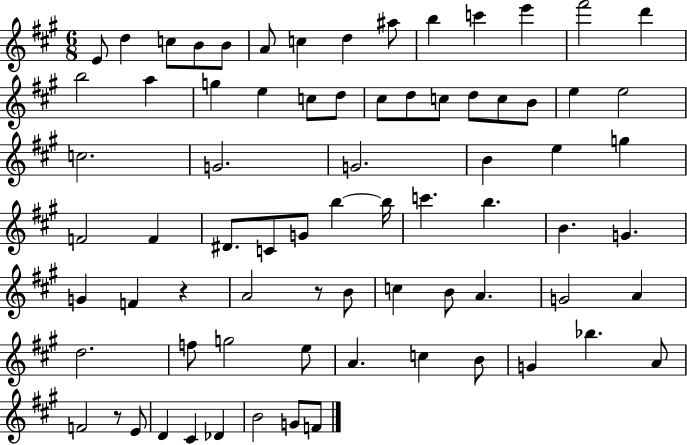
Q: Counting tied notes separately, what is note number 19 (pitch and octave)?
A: C5